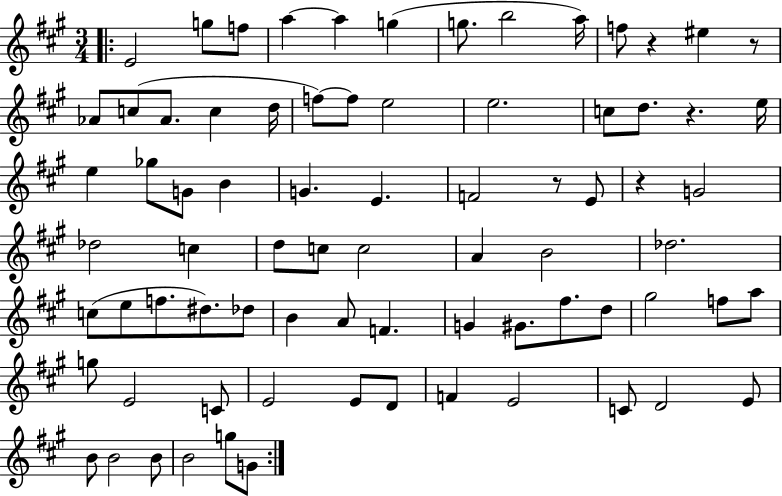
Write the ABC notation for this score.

X:1
T:
M:3/4
L:1/8
K:A
|: E4 =g =f | a2- a2 (=g2 | =g3/2 b4 a/2) | =f z2 ^e2 z |
_A (=c _A3/2 =c2 d/2 | =f-) =f e4 | e6 | =c d3/2 z3 e/2 |
e2 _g =G B2 | =G3 E3 | =F4 z E | z2 =G4 |
_d4 =c2 | d =c =c4 | A2 B4 | _d6 |
(=c e =f3/2 ^d3/2) _d | B2 A =F3 | =G2 ^G3/2 f3/2 d | g4 =f a |
=g E4 =C | E4 E D | =F2 E4 | =C D4 E |
B B4 B | B4 =g =G :|